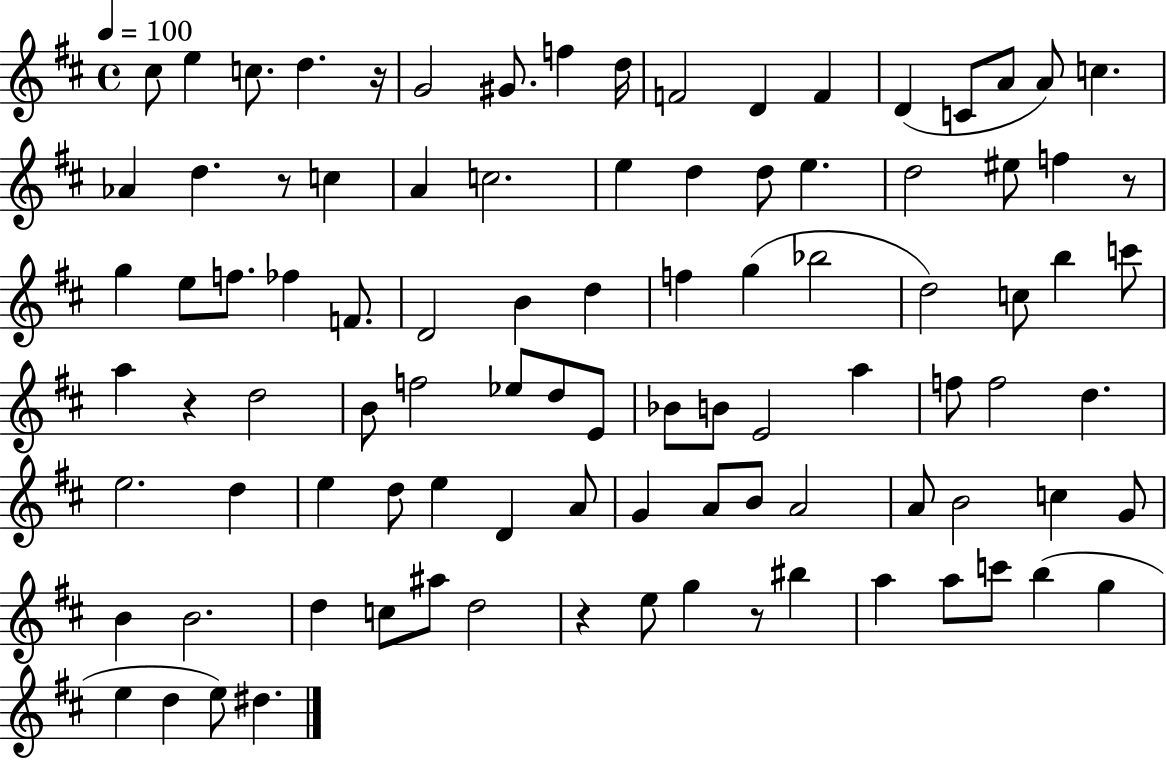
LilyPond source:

{
  \clef treble
  \time 4/4
  \defaultTimeSignature
  \key d \major
  \tempo 4 = 100
  cis''8 e''4 c''8. d''4. r16 | g'2 gis'8. f''4 d''16 | f'2 d'4 f'4 | d'4( c'8 a'8 a'8) c''4. | \break aes'4 d''4. r8 c''4 | a'4 c''2. | e''4 d''4 d''8 e''4. | d''2 eis''8 f''4 r8 | \break g''4 e''8 f''8. fes''4 f'8. | d'2 b'4 d''4 | f''4 g''4( bes''2 | d''2) c''8 b''4 c'''8 | \break a''4 r4 d''2 | b'8 f''2 ees''8 d''8 e'8 | bes'8 b'8 e'2 a''4 | f''8 f''2 d''4. | \break e''2. d''4 | e''4 d''8 e''4 d'4 a'8 | g'4 a'8 b'8 a'2 | a'8 b'2 c''4 g'8 | \break b'4 b'2. | d''4 c''8 ais''8 d''2 | r4 e''8 g''4 r8 bis''4 | a''4 a''8 c'''8 b''4( g''4 | \break e''4 d''4 e''8) dis''4. | \bar "|."
}